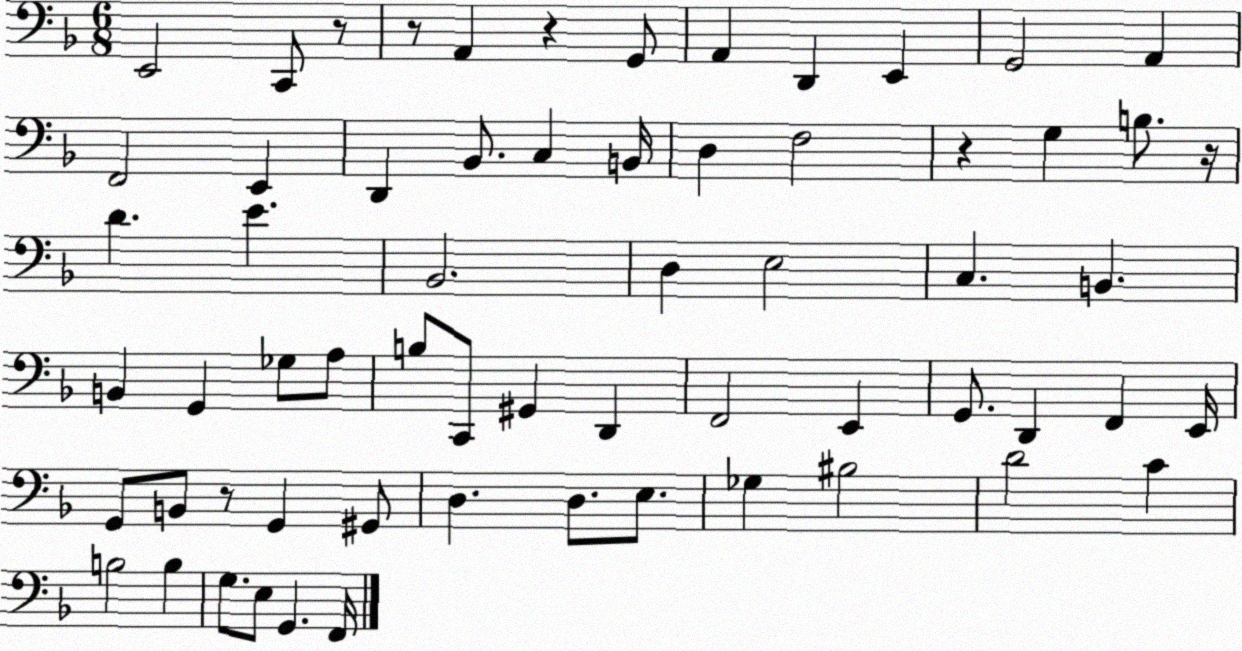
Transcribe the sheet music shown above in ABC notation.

X:1
T:
M:6/8
L:1/8
K:F clef=bass
E,,4 C,, z | z A,,2 z2 G,, | A,,2 D,,2 E,,2 | G,,4 A,,2 |
F,,4 E,,2 | D,,2 B,,3/2 C,2 =B,,/2 | D,2 F,4 | z2 G,2 =B,3/2 z/2 |
D3 E3 | B,,6 | D,2 E,4 | C,3 =B,,3 |
=B,,2 G,,2 _G, A, | =B, C,, ^G,,2 D,,2 | F,,4 E,,2 | G,,3/2 D,,2 F,,2 E,,/2 |
G,, =B,, z G,,2 ^G,, | D,3 D,3/2 E,3/2 | _G,2 ^B,4 | D4 C2 |
=B,4 =B,2 | G,3/2 E, G,,3 F,,/2 |]